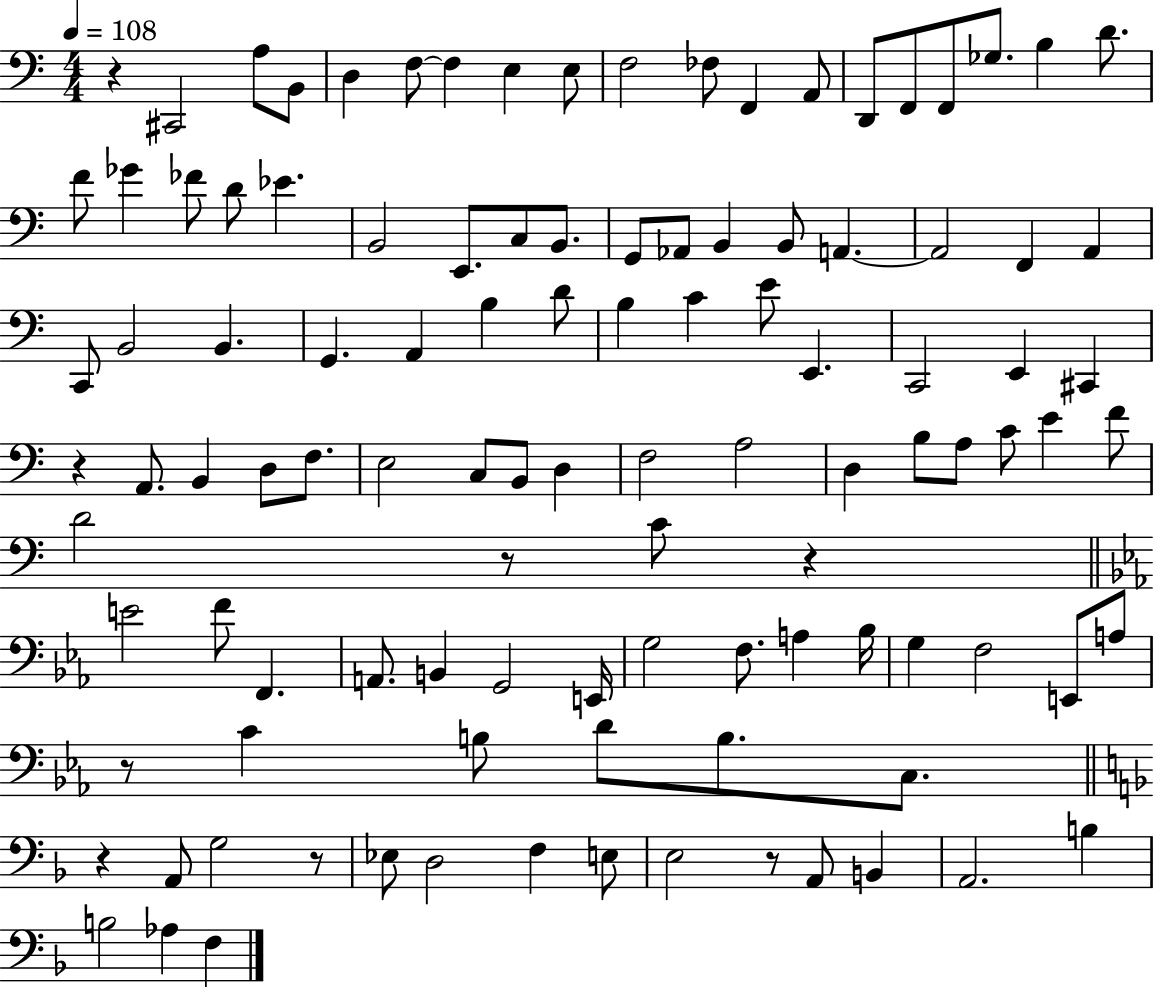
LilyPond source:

{
  \clef bass
  \numericTimeSignature
  \time 4/4
  \key c \major
  \tempo 4 = 108
  r4 cis,2 a8 b,8 | d4 f8~ f4 e4 e8 | f2 fes8 f,4 a,8 | d,8 f,8 f,8 ges8. b4 d'8. | \break f'8 ges'4 fes'8 d'8 ees'4. | b,2 e,8. c8 b,8. | g,8 aes,8 b,4 b,8 a,4.~ | a,2 f,4 a,4 | \break c,8 b,2 b,4. | g,4. a,4 b4 d'8 | b4 c'4 e'8 e,4. | c,2 e,4 cis,4 | \break r4 a,8. b,4 d8 f8. | e2 c8 b,8 d4 | f2 a2 | d4 b8 a8 c'8 e'4 f'8 | \break d'2 r8 c'8 r4 | \bar "||" \break \key ees \major e'2 f'8 f,4. | a,8. b,4 g,2 e,16 | g2 f8. a4 bes16 | g4 f2 e,8 a8 | \break r8 c'4 b8 d'8 b8. c8. | \bar "||" \break \key d \minor r4 a,8 g2 r8 | ees8 d2 f4 e8 | e2 r8 a,8 b,4 | a,2. b4 | \break b2 aes4 f4 | \bar "|."
}